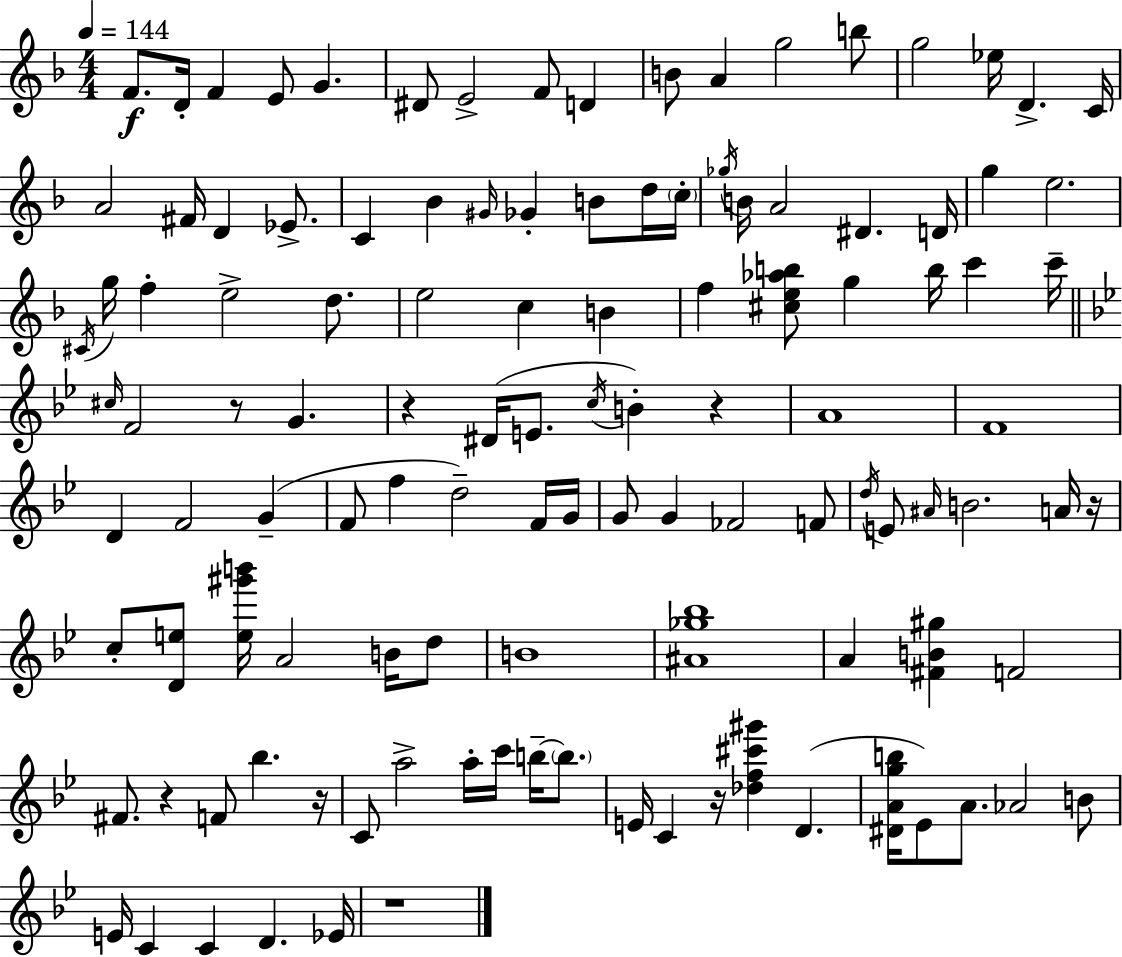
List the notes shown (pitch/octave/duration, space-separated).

F4/e. D4/s F4/q E4/e G4/q. D#4/e E4/h F4/e D4/q B4/e A4/q G5/h B5/e G5/h Eb5/s D4/q. C4/s A4/h F#4/s D4/q Eb4/e. C4/q Bb4/q {G#4/s} Gb4/q B4/e D5/s C5/s {Gb5/s} B4/s A4/h D#4/q. D4/s G5/q E5/h. {C#4/s} G5/s F5/q E5/h D5/e. E5/h C5/q B4/q F5/q [C#5,E5,Ab5,B5]/e G5/q B5/s C6/q C6/s {C#5/s} F4/h R/e G4/q. R/q D#4/s E4/e. {C5/s} B4/q R/q A4/w F4/w D4/q F4/h G4/q F4/e F5/q D5/h F4/s G4/s G4/e G4/q Fb4/h F4/e {D5/s} E4/e {A#4/s} B4/h. A4/s R/s C5/e [D4,E5]/e [E5,G#6,B6]/s A4/h B4/s D5/e B4/w [A#4,Gb5,Bb5]/w A4/q [F#4,B4,G#5]/q F4/h F#4/e. R/q F4/e Bb5/q. R/s C4/e A5/h A5/s C6/s B5/s B5/e. E4/s C4/q R/s [Db5,F5,C#6,G#6]/q D4/q. [D#4,A4,G5,B5]/s Eb4/e A4/e. Ab4/h B4/e E4/s C4/q C4/q D4/q. Eb4/s R/w